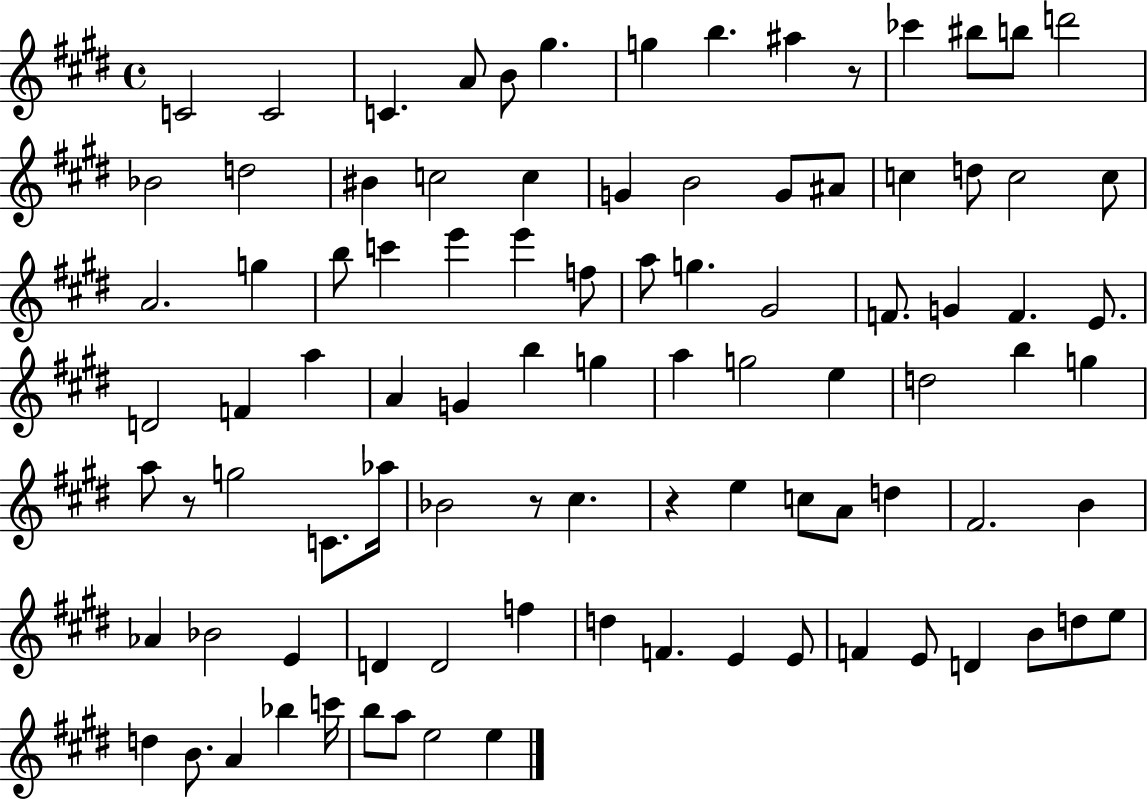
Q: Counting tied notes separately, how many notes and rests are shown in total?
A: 94